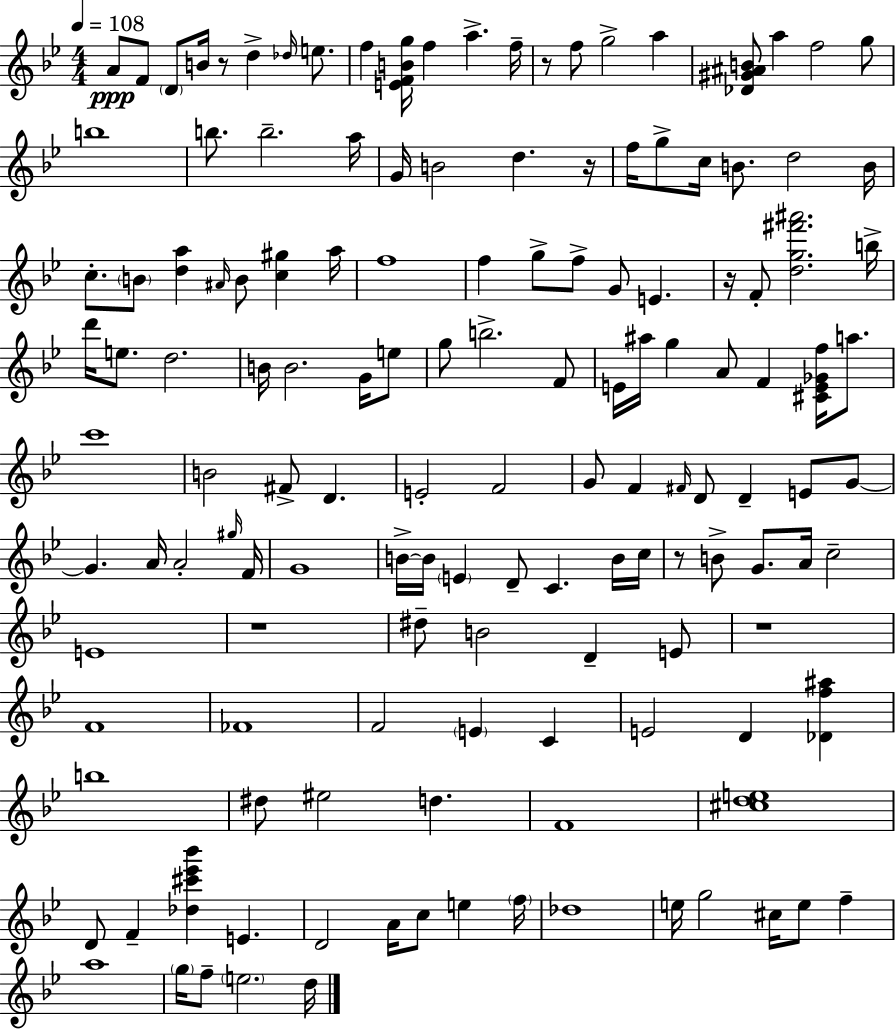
X:1
T:
M:4/4
L:1/8
Q:1/4=108
K:Bb
!ppp!A F D =B/2 z !accent!d2 {_d/2} =e3/2 | f2 [=EF=Bg]/2 f2 !accent!a3 !tenuto!f/2 | z f !accent!g4 a2 | [_D^G^A=B] =a2 f4 =g |
=b8 | =b3/2 !tenuto!=b6 a/2 | G/2 =B4 d3 z/2 | f/2 !accent!g c/2 =B3/2 d4 =B/2 |
.c3/2 =B [da]2 {^A/2} =B [c^g]2 =a/2 | f8 | f2 !accent!g !accent!f G =E3 | z/2 .F [dg^f'^a']6 !accent!=b/2 |
d'/2 =e3/2 d6 | =B/2 =B6 G/2 =e | g !accent!=b6 F | =E/2 ^a/2 g2 =A F2 [^C=E_Gf]/2 =a3/2 |
c'8 | =B4 !accent!^F D3 | .=E4 F4 | G F2 {^F/2} D !tenuto!D2 =E G- |
G3 A/2 .A4 {^g/2} F/2 | G8 | !accent!=B/2- =B/2 =E2 !tenuto!D C3 =B/2 c/2 | z !accent!=B G3/2 A/2 !tenuto!c4 |
=E8 | z8 | !tenuto!^d =B4 !tenuto!=D2 =E | z8 |
F8 | _F8 | F4 =E2 C2 | =E4 D2 [_Df^a]2 |
=b8 | ^d ^e4 =d3 | F8 | [^cd=e]8 |
D !tenuto!F2 [_d^c'e'b']2 =E3 | D4 A/2 c =e2 f/2 | _d8 | =e/2 g4 ^c/2 =e !tenuto!f2 |
a8 | g/2 !tenuto!f =e6 d/2 |]